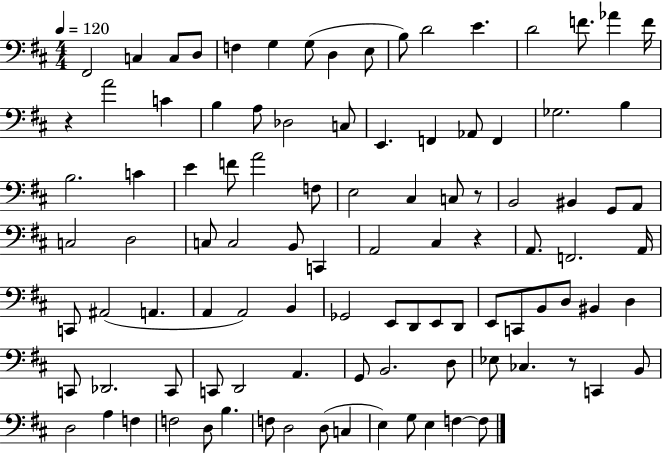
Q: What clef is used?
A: bass